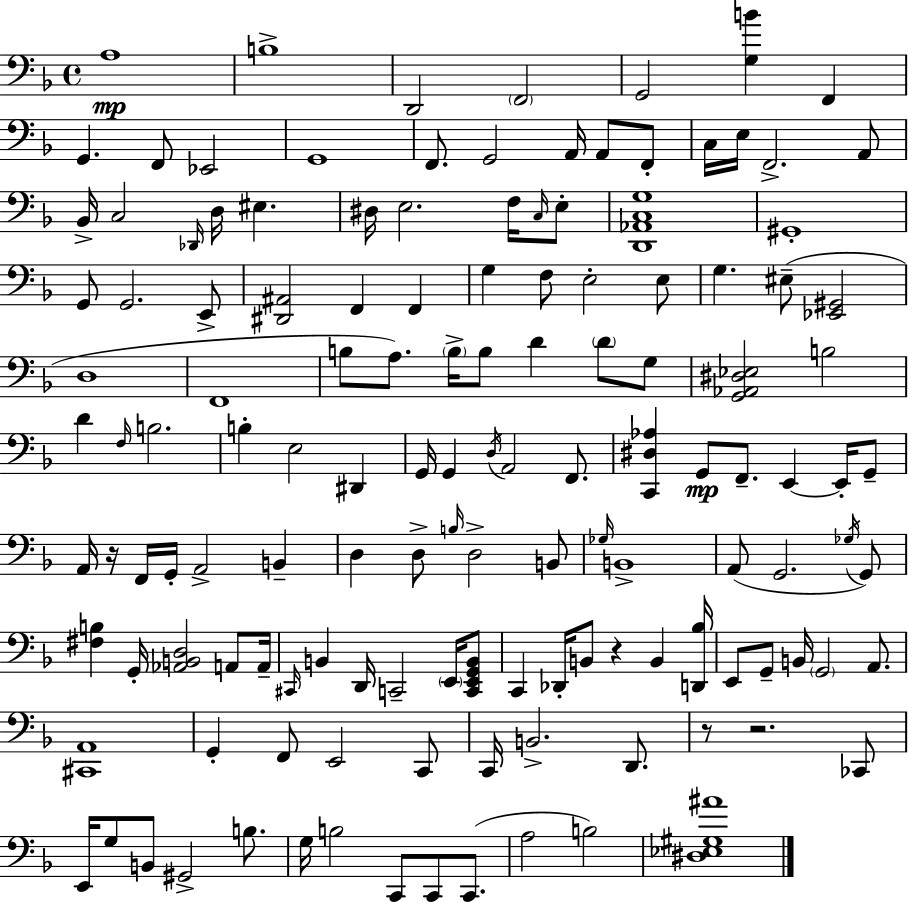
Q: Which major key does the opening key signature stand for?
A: F major